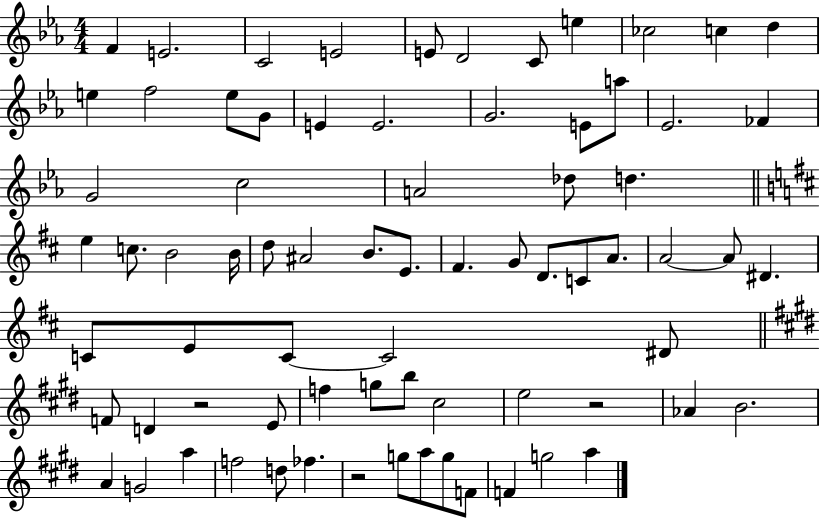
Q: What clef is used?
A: treble